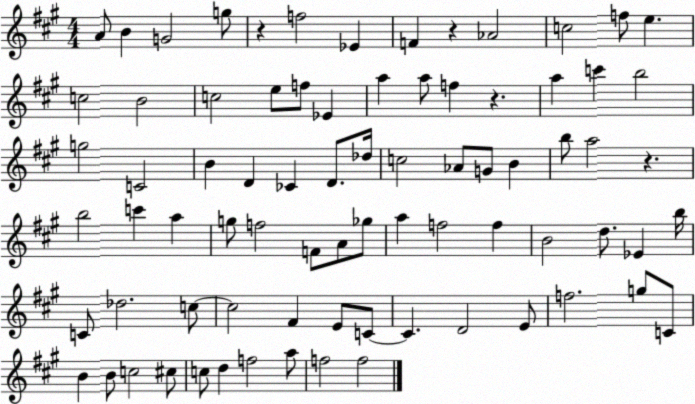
X:1
T:
M:4/4
L:1/8
K:A
A B2 =G4 =g | z2 =f4 _E2 | =F2 z2 _A4 | =c4 =f e3 |
=c4 B4 | =c4 e =f _E2 | a2 a =f2 z3 | a2 =c'2 b4 |
=g4 =C4 | B2 D2 _C2 D3/2 _d/2 | =c4 _A =G B2 | b a4 z3 |
b4 =c'2 a2 | =g =f4 =F A _g | a2 =f4 =f2 | B4 d3/2 _E2 b/2 |
=C _d6 =c- | =c4 F2 E =C- | =C3 D4 E | =f6 =g =C |
B2 B =c4 ^c | =c d2 =f4 a | =f4 =f4 |]